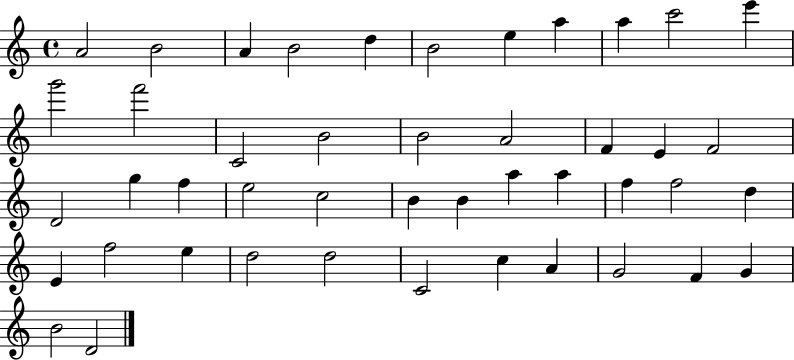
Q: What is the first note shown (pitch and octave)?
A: A4